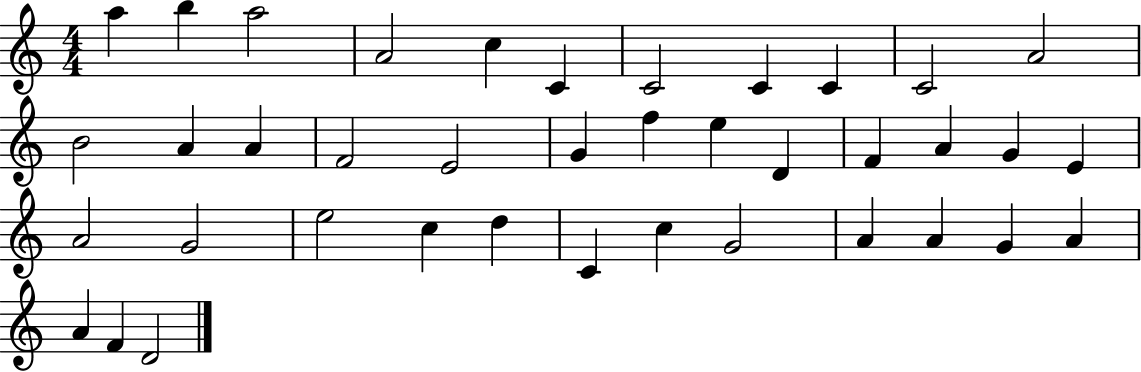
{
  \clef treble
  \numericTimeSignature
  \time 4/4
  \key c \major
  a''4 b''4 a''2 | a'2 c''4 c'4 | c'2 c'4 c'4 | c'2 a'2 | \break b'2 a'4 a'4 | f'2 e'2 | g'4 f''4 e''4 d'4 | f'4 a'4 g'4 e'4 | \break a'2 g'2 | e''2 c''4 d''4 | c'4 c''4 g'2 | a'4 a'4 g'4 a'4 | \break a'4 f'4 d'2 | \bar "|."
}